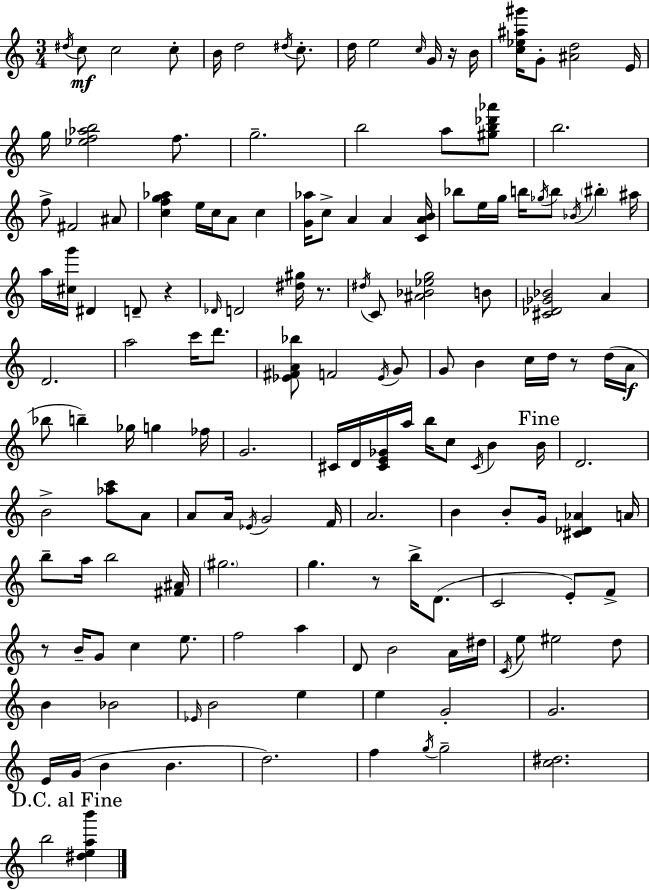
X:1
T:
M:3/4
L:1/8
K:C
{/^d/2} !mf!c c4 .c | B/2 d4 {/^d/2} .c3/2 | d/2 e4 {c/2} G/2 z/2 B/2 | [c_e^a^g']/2 .=G [^Ad]4 =E/2 |
g/2 [_ef_ab]4 f3/2 | !tenuto!g6 | b4 a [^gb_d'_a'] | b6 |
!accent!f ^F4 ^A | [cfg_a]2 e/2 c/2 =A c2 | [G_a]/2 !accent!c =A2 =A2 [C=AB]/2 | _b e/2 g/2 =b/2 {/_g/2} =b {/_B/2} .^b2 ^a/2 |
a/2 [^cg']/2 ^D2 !tenuto!=D z2 | {_D/2} =D4 [^d^g]/2 z3/2 | {/^d/2} C [^A_B_eg]4 =B | [^C_D_G_B]4 A2 |
D6 | a4 c'/2 d'3/2 | [_E^FA_b] =F4 {/_E/2} G | G B2 c/2 d/2 z (d/2 !f!A/2 |
_b !tenuto!=b2) _g/2 =g2 _f/2 | G6 | ^C/2 D/2 [^CE_G]/2 a/2 b/2 =c {/^C/2} B2 B/2 "^Fine"| D6 |
!accent!B4 [_ac'] =A | A A/2 {/_E/2} G4 F/2 | A6 | B2 .B G/2 [^C_D_A]2 =A/2 |
!tenuto!b a/2 b4 [^F^A]/2 | ^g6 | g3 z !accent!b/2 (D3/2 | C4 .E) !accent!F |
z !tenuto!B/2 G c2 e3/2 | f4 a2 | D B4 A/2 ^d/2 | {/C/2} e ^e4 d |
B2 _B4 | {_E/2} B4 =e2 | e2 .G4 | G6 |
E/2 (G/2 B2 B3 | d6) | f2 {/g/2} !tenuto!g4 | [c^d]6 |
b4 [^deab']2 "^D.C. al Fine"|]